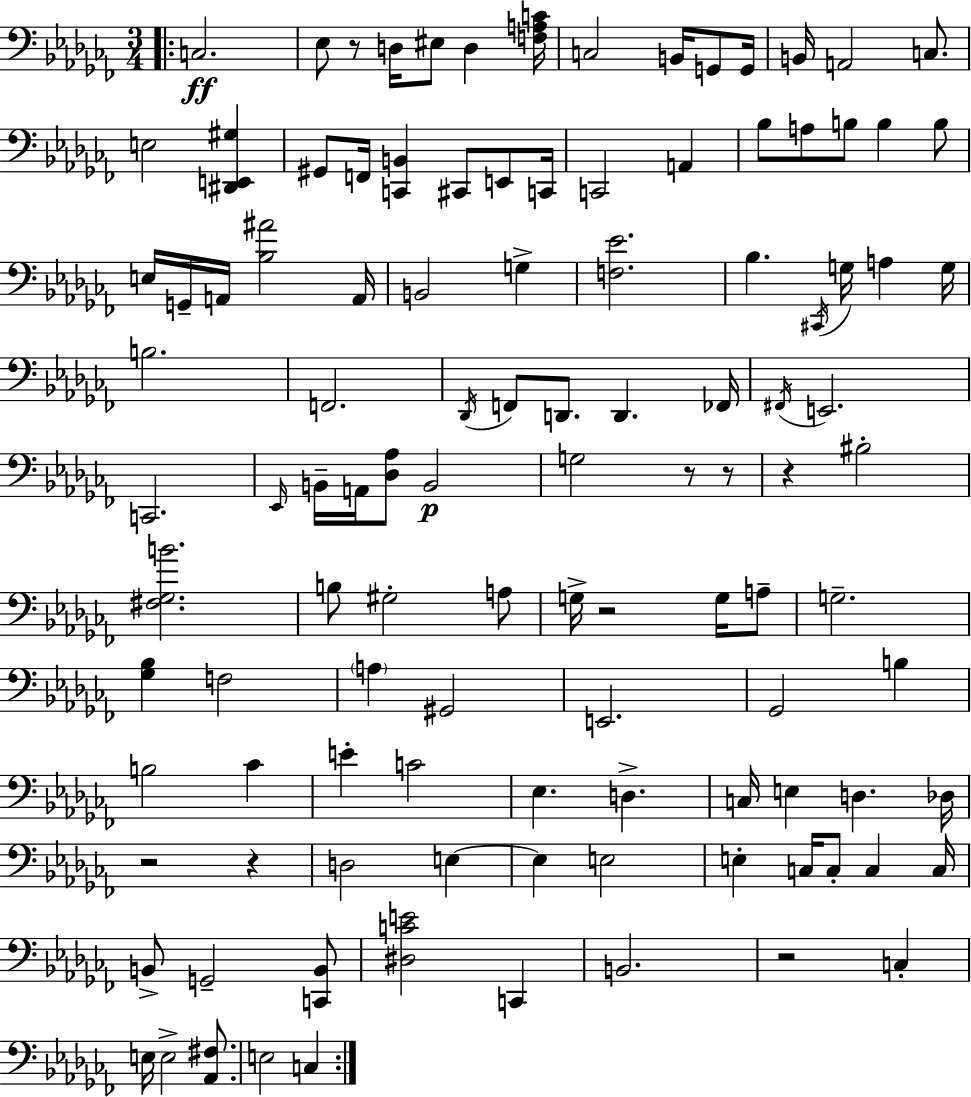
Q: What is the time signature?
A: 3/4